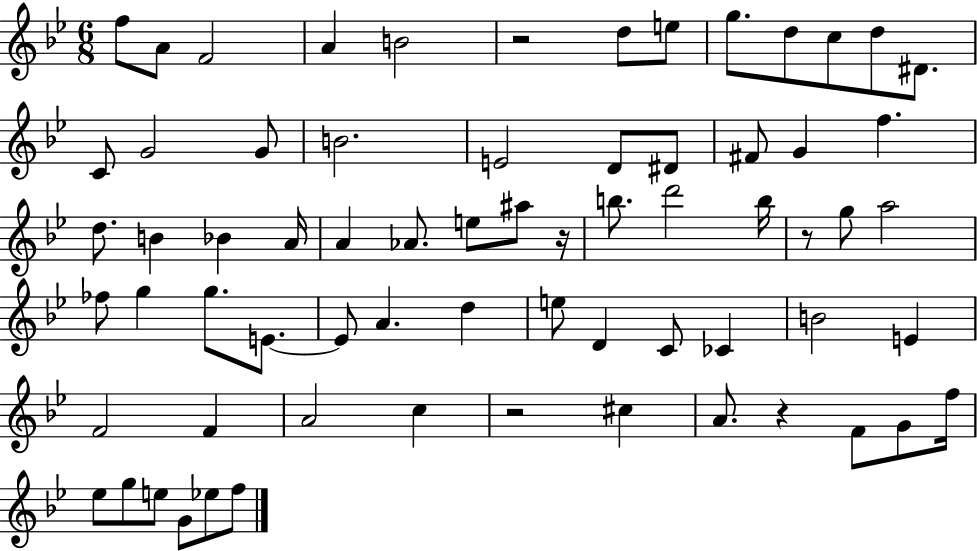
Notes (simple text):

F5/e A4/e F4/h A4/q B4/h R/h D5/e E5/e G5/e. D5/e C5/e D5/e D#4/e. C4/e G4/h G4/e B4/h. E4/h D4/e D#4/e F#4/e G4/q F5/q. D5/e. B4/q Bb4/q A4/s A4/q Ab4/e. E5/e A#5/e R/s B5/e. D6/h B5/s R/e G5/e A5/h Fb5/e G5/q G5/e. E4/e. E4/e A4/q. D5/q E5/e D4/q C4/e Cb4/q B4/h E4/q F4/h F4/q A4/h C5/q R/h C#5/q A4/e. R/q F4/e G4/e F5/s Eb5/e G5/e E5/e G4/e Eb5/e F5/e